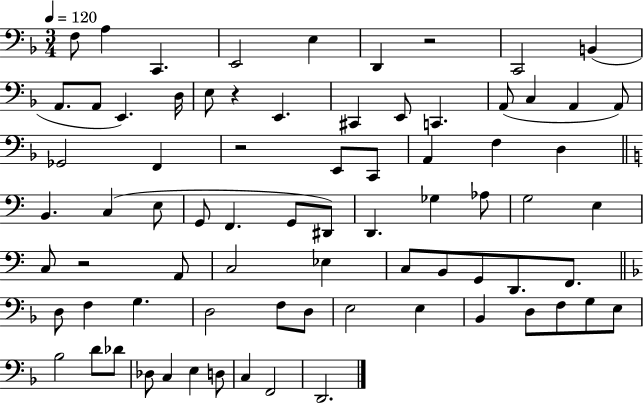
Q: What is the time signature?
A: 3/4